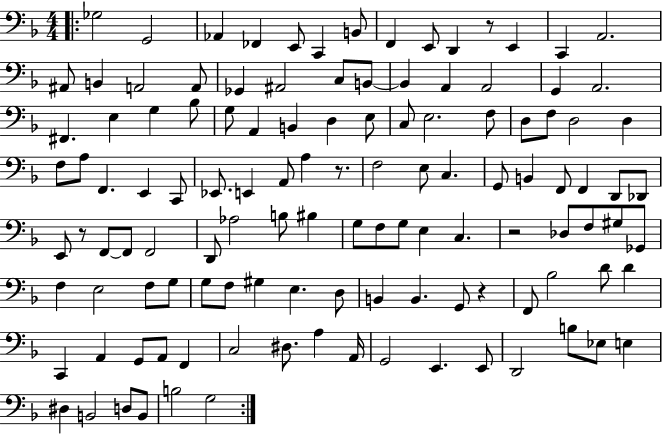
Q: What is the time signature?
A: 4/4